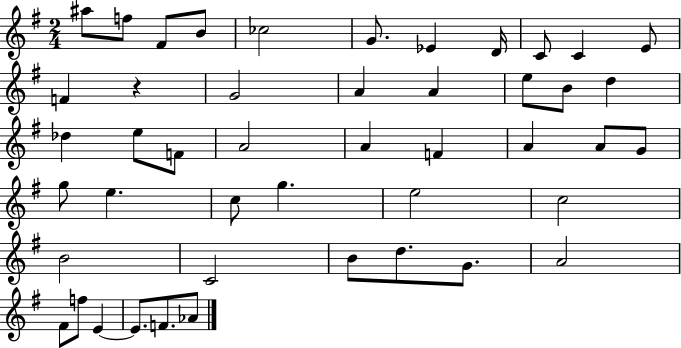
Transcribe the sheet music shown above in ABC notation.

X:1
T:
M:2/4
L:1/8
K:G
^a =f ^F B | _c4 | G3/2 _E2 D/2 | C C2 E |
=F2 z2 | G4 | A2 A2 | e B d2 |
_d2 e =F | A4 | A2 =F2 | A2 A G |
g e3 | c g3 | e4 | c4 |
B4 | C4 | B d3/2 G3/2 | A4 |
F =f E2- | E3/2 =F3/2 _A |]